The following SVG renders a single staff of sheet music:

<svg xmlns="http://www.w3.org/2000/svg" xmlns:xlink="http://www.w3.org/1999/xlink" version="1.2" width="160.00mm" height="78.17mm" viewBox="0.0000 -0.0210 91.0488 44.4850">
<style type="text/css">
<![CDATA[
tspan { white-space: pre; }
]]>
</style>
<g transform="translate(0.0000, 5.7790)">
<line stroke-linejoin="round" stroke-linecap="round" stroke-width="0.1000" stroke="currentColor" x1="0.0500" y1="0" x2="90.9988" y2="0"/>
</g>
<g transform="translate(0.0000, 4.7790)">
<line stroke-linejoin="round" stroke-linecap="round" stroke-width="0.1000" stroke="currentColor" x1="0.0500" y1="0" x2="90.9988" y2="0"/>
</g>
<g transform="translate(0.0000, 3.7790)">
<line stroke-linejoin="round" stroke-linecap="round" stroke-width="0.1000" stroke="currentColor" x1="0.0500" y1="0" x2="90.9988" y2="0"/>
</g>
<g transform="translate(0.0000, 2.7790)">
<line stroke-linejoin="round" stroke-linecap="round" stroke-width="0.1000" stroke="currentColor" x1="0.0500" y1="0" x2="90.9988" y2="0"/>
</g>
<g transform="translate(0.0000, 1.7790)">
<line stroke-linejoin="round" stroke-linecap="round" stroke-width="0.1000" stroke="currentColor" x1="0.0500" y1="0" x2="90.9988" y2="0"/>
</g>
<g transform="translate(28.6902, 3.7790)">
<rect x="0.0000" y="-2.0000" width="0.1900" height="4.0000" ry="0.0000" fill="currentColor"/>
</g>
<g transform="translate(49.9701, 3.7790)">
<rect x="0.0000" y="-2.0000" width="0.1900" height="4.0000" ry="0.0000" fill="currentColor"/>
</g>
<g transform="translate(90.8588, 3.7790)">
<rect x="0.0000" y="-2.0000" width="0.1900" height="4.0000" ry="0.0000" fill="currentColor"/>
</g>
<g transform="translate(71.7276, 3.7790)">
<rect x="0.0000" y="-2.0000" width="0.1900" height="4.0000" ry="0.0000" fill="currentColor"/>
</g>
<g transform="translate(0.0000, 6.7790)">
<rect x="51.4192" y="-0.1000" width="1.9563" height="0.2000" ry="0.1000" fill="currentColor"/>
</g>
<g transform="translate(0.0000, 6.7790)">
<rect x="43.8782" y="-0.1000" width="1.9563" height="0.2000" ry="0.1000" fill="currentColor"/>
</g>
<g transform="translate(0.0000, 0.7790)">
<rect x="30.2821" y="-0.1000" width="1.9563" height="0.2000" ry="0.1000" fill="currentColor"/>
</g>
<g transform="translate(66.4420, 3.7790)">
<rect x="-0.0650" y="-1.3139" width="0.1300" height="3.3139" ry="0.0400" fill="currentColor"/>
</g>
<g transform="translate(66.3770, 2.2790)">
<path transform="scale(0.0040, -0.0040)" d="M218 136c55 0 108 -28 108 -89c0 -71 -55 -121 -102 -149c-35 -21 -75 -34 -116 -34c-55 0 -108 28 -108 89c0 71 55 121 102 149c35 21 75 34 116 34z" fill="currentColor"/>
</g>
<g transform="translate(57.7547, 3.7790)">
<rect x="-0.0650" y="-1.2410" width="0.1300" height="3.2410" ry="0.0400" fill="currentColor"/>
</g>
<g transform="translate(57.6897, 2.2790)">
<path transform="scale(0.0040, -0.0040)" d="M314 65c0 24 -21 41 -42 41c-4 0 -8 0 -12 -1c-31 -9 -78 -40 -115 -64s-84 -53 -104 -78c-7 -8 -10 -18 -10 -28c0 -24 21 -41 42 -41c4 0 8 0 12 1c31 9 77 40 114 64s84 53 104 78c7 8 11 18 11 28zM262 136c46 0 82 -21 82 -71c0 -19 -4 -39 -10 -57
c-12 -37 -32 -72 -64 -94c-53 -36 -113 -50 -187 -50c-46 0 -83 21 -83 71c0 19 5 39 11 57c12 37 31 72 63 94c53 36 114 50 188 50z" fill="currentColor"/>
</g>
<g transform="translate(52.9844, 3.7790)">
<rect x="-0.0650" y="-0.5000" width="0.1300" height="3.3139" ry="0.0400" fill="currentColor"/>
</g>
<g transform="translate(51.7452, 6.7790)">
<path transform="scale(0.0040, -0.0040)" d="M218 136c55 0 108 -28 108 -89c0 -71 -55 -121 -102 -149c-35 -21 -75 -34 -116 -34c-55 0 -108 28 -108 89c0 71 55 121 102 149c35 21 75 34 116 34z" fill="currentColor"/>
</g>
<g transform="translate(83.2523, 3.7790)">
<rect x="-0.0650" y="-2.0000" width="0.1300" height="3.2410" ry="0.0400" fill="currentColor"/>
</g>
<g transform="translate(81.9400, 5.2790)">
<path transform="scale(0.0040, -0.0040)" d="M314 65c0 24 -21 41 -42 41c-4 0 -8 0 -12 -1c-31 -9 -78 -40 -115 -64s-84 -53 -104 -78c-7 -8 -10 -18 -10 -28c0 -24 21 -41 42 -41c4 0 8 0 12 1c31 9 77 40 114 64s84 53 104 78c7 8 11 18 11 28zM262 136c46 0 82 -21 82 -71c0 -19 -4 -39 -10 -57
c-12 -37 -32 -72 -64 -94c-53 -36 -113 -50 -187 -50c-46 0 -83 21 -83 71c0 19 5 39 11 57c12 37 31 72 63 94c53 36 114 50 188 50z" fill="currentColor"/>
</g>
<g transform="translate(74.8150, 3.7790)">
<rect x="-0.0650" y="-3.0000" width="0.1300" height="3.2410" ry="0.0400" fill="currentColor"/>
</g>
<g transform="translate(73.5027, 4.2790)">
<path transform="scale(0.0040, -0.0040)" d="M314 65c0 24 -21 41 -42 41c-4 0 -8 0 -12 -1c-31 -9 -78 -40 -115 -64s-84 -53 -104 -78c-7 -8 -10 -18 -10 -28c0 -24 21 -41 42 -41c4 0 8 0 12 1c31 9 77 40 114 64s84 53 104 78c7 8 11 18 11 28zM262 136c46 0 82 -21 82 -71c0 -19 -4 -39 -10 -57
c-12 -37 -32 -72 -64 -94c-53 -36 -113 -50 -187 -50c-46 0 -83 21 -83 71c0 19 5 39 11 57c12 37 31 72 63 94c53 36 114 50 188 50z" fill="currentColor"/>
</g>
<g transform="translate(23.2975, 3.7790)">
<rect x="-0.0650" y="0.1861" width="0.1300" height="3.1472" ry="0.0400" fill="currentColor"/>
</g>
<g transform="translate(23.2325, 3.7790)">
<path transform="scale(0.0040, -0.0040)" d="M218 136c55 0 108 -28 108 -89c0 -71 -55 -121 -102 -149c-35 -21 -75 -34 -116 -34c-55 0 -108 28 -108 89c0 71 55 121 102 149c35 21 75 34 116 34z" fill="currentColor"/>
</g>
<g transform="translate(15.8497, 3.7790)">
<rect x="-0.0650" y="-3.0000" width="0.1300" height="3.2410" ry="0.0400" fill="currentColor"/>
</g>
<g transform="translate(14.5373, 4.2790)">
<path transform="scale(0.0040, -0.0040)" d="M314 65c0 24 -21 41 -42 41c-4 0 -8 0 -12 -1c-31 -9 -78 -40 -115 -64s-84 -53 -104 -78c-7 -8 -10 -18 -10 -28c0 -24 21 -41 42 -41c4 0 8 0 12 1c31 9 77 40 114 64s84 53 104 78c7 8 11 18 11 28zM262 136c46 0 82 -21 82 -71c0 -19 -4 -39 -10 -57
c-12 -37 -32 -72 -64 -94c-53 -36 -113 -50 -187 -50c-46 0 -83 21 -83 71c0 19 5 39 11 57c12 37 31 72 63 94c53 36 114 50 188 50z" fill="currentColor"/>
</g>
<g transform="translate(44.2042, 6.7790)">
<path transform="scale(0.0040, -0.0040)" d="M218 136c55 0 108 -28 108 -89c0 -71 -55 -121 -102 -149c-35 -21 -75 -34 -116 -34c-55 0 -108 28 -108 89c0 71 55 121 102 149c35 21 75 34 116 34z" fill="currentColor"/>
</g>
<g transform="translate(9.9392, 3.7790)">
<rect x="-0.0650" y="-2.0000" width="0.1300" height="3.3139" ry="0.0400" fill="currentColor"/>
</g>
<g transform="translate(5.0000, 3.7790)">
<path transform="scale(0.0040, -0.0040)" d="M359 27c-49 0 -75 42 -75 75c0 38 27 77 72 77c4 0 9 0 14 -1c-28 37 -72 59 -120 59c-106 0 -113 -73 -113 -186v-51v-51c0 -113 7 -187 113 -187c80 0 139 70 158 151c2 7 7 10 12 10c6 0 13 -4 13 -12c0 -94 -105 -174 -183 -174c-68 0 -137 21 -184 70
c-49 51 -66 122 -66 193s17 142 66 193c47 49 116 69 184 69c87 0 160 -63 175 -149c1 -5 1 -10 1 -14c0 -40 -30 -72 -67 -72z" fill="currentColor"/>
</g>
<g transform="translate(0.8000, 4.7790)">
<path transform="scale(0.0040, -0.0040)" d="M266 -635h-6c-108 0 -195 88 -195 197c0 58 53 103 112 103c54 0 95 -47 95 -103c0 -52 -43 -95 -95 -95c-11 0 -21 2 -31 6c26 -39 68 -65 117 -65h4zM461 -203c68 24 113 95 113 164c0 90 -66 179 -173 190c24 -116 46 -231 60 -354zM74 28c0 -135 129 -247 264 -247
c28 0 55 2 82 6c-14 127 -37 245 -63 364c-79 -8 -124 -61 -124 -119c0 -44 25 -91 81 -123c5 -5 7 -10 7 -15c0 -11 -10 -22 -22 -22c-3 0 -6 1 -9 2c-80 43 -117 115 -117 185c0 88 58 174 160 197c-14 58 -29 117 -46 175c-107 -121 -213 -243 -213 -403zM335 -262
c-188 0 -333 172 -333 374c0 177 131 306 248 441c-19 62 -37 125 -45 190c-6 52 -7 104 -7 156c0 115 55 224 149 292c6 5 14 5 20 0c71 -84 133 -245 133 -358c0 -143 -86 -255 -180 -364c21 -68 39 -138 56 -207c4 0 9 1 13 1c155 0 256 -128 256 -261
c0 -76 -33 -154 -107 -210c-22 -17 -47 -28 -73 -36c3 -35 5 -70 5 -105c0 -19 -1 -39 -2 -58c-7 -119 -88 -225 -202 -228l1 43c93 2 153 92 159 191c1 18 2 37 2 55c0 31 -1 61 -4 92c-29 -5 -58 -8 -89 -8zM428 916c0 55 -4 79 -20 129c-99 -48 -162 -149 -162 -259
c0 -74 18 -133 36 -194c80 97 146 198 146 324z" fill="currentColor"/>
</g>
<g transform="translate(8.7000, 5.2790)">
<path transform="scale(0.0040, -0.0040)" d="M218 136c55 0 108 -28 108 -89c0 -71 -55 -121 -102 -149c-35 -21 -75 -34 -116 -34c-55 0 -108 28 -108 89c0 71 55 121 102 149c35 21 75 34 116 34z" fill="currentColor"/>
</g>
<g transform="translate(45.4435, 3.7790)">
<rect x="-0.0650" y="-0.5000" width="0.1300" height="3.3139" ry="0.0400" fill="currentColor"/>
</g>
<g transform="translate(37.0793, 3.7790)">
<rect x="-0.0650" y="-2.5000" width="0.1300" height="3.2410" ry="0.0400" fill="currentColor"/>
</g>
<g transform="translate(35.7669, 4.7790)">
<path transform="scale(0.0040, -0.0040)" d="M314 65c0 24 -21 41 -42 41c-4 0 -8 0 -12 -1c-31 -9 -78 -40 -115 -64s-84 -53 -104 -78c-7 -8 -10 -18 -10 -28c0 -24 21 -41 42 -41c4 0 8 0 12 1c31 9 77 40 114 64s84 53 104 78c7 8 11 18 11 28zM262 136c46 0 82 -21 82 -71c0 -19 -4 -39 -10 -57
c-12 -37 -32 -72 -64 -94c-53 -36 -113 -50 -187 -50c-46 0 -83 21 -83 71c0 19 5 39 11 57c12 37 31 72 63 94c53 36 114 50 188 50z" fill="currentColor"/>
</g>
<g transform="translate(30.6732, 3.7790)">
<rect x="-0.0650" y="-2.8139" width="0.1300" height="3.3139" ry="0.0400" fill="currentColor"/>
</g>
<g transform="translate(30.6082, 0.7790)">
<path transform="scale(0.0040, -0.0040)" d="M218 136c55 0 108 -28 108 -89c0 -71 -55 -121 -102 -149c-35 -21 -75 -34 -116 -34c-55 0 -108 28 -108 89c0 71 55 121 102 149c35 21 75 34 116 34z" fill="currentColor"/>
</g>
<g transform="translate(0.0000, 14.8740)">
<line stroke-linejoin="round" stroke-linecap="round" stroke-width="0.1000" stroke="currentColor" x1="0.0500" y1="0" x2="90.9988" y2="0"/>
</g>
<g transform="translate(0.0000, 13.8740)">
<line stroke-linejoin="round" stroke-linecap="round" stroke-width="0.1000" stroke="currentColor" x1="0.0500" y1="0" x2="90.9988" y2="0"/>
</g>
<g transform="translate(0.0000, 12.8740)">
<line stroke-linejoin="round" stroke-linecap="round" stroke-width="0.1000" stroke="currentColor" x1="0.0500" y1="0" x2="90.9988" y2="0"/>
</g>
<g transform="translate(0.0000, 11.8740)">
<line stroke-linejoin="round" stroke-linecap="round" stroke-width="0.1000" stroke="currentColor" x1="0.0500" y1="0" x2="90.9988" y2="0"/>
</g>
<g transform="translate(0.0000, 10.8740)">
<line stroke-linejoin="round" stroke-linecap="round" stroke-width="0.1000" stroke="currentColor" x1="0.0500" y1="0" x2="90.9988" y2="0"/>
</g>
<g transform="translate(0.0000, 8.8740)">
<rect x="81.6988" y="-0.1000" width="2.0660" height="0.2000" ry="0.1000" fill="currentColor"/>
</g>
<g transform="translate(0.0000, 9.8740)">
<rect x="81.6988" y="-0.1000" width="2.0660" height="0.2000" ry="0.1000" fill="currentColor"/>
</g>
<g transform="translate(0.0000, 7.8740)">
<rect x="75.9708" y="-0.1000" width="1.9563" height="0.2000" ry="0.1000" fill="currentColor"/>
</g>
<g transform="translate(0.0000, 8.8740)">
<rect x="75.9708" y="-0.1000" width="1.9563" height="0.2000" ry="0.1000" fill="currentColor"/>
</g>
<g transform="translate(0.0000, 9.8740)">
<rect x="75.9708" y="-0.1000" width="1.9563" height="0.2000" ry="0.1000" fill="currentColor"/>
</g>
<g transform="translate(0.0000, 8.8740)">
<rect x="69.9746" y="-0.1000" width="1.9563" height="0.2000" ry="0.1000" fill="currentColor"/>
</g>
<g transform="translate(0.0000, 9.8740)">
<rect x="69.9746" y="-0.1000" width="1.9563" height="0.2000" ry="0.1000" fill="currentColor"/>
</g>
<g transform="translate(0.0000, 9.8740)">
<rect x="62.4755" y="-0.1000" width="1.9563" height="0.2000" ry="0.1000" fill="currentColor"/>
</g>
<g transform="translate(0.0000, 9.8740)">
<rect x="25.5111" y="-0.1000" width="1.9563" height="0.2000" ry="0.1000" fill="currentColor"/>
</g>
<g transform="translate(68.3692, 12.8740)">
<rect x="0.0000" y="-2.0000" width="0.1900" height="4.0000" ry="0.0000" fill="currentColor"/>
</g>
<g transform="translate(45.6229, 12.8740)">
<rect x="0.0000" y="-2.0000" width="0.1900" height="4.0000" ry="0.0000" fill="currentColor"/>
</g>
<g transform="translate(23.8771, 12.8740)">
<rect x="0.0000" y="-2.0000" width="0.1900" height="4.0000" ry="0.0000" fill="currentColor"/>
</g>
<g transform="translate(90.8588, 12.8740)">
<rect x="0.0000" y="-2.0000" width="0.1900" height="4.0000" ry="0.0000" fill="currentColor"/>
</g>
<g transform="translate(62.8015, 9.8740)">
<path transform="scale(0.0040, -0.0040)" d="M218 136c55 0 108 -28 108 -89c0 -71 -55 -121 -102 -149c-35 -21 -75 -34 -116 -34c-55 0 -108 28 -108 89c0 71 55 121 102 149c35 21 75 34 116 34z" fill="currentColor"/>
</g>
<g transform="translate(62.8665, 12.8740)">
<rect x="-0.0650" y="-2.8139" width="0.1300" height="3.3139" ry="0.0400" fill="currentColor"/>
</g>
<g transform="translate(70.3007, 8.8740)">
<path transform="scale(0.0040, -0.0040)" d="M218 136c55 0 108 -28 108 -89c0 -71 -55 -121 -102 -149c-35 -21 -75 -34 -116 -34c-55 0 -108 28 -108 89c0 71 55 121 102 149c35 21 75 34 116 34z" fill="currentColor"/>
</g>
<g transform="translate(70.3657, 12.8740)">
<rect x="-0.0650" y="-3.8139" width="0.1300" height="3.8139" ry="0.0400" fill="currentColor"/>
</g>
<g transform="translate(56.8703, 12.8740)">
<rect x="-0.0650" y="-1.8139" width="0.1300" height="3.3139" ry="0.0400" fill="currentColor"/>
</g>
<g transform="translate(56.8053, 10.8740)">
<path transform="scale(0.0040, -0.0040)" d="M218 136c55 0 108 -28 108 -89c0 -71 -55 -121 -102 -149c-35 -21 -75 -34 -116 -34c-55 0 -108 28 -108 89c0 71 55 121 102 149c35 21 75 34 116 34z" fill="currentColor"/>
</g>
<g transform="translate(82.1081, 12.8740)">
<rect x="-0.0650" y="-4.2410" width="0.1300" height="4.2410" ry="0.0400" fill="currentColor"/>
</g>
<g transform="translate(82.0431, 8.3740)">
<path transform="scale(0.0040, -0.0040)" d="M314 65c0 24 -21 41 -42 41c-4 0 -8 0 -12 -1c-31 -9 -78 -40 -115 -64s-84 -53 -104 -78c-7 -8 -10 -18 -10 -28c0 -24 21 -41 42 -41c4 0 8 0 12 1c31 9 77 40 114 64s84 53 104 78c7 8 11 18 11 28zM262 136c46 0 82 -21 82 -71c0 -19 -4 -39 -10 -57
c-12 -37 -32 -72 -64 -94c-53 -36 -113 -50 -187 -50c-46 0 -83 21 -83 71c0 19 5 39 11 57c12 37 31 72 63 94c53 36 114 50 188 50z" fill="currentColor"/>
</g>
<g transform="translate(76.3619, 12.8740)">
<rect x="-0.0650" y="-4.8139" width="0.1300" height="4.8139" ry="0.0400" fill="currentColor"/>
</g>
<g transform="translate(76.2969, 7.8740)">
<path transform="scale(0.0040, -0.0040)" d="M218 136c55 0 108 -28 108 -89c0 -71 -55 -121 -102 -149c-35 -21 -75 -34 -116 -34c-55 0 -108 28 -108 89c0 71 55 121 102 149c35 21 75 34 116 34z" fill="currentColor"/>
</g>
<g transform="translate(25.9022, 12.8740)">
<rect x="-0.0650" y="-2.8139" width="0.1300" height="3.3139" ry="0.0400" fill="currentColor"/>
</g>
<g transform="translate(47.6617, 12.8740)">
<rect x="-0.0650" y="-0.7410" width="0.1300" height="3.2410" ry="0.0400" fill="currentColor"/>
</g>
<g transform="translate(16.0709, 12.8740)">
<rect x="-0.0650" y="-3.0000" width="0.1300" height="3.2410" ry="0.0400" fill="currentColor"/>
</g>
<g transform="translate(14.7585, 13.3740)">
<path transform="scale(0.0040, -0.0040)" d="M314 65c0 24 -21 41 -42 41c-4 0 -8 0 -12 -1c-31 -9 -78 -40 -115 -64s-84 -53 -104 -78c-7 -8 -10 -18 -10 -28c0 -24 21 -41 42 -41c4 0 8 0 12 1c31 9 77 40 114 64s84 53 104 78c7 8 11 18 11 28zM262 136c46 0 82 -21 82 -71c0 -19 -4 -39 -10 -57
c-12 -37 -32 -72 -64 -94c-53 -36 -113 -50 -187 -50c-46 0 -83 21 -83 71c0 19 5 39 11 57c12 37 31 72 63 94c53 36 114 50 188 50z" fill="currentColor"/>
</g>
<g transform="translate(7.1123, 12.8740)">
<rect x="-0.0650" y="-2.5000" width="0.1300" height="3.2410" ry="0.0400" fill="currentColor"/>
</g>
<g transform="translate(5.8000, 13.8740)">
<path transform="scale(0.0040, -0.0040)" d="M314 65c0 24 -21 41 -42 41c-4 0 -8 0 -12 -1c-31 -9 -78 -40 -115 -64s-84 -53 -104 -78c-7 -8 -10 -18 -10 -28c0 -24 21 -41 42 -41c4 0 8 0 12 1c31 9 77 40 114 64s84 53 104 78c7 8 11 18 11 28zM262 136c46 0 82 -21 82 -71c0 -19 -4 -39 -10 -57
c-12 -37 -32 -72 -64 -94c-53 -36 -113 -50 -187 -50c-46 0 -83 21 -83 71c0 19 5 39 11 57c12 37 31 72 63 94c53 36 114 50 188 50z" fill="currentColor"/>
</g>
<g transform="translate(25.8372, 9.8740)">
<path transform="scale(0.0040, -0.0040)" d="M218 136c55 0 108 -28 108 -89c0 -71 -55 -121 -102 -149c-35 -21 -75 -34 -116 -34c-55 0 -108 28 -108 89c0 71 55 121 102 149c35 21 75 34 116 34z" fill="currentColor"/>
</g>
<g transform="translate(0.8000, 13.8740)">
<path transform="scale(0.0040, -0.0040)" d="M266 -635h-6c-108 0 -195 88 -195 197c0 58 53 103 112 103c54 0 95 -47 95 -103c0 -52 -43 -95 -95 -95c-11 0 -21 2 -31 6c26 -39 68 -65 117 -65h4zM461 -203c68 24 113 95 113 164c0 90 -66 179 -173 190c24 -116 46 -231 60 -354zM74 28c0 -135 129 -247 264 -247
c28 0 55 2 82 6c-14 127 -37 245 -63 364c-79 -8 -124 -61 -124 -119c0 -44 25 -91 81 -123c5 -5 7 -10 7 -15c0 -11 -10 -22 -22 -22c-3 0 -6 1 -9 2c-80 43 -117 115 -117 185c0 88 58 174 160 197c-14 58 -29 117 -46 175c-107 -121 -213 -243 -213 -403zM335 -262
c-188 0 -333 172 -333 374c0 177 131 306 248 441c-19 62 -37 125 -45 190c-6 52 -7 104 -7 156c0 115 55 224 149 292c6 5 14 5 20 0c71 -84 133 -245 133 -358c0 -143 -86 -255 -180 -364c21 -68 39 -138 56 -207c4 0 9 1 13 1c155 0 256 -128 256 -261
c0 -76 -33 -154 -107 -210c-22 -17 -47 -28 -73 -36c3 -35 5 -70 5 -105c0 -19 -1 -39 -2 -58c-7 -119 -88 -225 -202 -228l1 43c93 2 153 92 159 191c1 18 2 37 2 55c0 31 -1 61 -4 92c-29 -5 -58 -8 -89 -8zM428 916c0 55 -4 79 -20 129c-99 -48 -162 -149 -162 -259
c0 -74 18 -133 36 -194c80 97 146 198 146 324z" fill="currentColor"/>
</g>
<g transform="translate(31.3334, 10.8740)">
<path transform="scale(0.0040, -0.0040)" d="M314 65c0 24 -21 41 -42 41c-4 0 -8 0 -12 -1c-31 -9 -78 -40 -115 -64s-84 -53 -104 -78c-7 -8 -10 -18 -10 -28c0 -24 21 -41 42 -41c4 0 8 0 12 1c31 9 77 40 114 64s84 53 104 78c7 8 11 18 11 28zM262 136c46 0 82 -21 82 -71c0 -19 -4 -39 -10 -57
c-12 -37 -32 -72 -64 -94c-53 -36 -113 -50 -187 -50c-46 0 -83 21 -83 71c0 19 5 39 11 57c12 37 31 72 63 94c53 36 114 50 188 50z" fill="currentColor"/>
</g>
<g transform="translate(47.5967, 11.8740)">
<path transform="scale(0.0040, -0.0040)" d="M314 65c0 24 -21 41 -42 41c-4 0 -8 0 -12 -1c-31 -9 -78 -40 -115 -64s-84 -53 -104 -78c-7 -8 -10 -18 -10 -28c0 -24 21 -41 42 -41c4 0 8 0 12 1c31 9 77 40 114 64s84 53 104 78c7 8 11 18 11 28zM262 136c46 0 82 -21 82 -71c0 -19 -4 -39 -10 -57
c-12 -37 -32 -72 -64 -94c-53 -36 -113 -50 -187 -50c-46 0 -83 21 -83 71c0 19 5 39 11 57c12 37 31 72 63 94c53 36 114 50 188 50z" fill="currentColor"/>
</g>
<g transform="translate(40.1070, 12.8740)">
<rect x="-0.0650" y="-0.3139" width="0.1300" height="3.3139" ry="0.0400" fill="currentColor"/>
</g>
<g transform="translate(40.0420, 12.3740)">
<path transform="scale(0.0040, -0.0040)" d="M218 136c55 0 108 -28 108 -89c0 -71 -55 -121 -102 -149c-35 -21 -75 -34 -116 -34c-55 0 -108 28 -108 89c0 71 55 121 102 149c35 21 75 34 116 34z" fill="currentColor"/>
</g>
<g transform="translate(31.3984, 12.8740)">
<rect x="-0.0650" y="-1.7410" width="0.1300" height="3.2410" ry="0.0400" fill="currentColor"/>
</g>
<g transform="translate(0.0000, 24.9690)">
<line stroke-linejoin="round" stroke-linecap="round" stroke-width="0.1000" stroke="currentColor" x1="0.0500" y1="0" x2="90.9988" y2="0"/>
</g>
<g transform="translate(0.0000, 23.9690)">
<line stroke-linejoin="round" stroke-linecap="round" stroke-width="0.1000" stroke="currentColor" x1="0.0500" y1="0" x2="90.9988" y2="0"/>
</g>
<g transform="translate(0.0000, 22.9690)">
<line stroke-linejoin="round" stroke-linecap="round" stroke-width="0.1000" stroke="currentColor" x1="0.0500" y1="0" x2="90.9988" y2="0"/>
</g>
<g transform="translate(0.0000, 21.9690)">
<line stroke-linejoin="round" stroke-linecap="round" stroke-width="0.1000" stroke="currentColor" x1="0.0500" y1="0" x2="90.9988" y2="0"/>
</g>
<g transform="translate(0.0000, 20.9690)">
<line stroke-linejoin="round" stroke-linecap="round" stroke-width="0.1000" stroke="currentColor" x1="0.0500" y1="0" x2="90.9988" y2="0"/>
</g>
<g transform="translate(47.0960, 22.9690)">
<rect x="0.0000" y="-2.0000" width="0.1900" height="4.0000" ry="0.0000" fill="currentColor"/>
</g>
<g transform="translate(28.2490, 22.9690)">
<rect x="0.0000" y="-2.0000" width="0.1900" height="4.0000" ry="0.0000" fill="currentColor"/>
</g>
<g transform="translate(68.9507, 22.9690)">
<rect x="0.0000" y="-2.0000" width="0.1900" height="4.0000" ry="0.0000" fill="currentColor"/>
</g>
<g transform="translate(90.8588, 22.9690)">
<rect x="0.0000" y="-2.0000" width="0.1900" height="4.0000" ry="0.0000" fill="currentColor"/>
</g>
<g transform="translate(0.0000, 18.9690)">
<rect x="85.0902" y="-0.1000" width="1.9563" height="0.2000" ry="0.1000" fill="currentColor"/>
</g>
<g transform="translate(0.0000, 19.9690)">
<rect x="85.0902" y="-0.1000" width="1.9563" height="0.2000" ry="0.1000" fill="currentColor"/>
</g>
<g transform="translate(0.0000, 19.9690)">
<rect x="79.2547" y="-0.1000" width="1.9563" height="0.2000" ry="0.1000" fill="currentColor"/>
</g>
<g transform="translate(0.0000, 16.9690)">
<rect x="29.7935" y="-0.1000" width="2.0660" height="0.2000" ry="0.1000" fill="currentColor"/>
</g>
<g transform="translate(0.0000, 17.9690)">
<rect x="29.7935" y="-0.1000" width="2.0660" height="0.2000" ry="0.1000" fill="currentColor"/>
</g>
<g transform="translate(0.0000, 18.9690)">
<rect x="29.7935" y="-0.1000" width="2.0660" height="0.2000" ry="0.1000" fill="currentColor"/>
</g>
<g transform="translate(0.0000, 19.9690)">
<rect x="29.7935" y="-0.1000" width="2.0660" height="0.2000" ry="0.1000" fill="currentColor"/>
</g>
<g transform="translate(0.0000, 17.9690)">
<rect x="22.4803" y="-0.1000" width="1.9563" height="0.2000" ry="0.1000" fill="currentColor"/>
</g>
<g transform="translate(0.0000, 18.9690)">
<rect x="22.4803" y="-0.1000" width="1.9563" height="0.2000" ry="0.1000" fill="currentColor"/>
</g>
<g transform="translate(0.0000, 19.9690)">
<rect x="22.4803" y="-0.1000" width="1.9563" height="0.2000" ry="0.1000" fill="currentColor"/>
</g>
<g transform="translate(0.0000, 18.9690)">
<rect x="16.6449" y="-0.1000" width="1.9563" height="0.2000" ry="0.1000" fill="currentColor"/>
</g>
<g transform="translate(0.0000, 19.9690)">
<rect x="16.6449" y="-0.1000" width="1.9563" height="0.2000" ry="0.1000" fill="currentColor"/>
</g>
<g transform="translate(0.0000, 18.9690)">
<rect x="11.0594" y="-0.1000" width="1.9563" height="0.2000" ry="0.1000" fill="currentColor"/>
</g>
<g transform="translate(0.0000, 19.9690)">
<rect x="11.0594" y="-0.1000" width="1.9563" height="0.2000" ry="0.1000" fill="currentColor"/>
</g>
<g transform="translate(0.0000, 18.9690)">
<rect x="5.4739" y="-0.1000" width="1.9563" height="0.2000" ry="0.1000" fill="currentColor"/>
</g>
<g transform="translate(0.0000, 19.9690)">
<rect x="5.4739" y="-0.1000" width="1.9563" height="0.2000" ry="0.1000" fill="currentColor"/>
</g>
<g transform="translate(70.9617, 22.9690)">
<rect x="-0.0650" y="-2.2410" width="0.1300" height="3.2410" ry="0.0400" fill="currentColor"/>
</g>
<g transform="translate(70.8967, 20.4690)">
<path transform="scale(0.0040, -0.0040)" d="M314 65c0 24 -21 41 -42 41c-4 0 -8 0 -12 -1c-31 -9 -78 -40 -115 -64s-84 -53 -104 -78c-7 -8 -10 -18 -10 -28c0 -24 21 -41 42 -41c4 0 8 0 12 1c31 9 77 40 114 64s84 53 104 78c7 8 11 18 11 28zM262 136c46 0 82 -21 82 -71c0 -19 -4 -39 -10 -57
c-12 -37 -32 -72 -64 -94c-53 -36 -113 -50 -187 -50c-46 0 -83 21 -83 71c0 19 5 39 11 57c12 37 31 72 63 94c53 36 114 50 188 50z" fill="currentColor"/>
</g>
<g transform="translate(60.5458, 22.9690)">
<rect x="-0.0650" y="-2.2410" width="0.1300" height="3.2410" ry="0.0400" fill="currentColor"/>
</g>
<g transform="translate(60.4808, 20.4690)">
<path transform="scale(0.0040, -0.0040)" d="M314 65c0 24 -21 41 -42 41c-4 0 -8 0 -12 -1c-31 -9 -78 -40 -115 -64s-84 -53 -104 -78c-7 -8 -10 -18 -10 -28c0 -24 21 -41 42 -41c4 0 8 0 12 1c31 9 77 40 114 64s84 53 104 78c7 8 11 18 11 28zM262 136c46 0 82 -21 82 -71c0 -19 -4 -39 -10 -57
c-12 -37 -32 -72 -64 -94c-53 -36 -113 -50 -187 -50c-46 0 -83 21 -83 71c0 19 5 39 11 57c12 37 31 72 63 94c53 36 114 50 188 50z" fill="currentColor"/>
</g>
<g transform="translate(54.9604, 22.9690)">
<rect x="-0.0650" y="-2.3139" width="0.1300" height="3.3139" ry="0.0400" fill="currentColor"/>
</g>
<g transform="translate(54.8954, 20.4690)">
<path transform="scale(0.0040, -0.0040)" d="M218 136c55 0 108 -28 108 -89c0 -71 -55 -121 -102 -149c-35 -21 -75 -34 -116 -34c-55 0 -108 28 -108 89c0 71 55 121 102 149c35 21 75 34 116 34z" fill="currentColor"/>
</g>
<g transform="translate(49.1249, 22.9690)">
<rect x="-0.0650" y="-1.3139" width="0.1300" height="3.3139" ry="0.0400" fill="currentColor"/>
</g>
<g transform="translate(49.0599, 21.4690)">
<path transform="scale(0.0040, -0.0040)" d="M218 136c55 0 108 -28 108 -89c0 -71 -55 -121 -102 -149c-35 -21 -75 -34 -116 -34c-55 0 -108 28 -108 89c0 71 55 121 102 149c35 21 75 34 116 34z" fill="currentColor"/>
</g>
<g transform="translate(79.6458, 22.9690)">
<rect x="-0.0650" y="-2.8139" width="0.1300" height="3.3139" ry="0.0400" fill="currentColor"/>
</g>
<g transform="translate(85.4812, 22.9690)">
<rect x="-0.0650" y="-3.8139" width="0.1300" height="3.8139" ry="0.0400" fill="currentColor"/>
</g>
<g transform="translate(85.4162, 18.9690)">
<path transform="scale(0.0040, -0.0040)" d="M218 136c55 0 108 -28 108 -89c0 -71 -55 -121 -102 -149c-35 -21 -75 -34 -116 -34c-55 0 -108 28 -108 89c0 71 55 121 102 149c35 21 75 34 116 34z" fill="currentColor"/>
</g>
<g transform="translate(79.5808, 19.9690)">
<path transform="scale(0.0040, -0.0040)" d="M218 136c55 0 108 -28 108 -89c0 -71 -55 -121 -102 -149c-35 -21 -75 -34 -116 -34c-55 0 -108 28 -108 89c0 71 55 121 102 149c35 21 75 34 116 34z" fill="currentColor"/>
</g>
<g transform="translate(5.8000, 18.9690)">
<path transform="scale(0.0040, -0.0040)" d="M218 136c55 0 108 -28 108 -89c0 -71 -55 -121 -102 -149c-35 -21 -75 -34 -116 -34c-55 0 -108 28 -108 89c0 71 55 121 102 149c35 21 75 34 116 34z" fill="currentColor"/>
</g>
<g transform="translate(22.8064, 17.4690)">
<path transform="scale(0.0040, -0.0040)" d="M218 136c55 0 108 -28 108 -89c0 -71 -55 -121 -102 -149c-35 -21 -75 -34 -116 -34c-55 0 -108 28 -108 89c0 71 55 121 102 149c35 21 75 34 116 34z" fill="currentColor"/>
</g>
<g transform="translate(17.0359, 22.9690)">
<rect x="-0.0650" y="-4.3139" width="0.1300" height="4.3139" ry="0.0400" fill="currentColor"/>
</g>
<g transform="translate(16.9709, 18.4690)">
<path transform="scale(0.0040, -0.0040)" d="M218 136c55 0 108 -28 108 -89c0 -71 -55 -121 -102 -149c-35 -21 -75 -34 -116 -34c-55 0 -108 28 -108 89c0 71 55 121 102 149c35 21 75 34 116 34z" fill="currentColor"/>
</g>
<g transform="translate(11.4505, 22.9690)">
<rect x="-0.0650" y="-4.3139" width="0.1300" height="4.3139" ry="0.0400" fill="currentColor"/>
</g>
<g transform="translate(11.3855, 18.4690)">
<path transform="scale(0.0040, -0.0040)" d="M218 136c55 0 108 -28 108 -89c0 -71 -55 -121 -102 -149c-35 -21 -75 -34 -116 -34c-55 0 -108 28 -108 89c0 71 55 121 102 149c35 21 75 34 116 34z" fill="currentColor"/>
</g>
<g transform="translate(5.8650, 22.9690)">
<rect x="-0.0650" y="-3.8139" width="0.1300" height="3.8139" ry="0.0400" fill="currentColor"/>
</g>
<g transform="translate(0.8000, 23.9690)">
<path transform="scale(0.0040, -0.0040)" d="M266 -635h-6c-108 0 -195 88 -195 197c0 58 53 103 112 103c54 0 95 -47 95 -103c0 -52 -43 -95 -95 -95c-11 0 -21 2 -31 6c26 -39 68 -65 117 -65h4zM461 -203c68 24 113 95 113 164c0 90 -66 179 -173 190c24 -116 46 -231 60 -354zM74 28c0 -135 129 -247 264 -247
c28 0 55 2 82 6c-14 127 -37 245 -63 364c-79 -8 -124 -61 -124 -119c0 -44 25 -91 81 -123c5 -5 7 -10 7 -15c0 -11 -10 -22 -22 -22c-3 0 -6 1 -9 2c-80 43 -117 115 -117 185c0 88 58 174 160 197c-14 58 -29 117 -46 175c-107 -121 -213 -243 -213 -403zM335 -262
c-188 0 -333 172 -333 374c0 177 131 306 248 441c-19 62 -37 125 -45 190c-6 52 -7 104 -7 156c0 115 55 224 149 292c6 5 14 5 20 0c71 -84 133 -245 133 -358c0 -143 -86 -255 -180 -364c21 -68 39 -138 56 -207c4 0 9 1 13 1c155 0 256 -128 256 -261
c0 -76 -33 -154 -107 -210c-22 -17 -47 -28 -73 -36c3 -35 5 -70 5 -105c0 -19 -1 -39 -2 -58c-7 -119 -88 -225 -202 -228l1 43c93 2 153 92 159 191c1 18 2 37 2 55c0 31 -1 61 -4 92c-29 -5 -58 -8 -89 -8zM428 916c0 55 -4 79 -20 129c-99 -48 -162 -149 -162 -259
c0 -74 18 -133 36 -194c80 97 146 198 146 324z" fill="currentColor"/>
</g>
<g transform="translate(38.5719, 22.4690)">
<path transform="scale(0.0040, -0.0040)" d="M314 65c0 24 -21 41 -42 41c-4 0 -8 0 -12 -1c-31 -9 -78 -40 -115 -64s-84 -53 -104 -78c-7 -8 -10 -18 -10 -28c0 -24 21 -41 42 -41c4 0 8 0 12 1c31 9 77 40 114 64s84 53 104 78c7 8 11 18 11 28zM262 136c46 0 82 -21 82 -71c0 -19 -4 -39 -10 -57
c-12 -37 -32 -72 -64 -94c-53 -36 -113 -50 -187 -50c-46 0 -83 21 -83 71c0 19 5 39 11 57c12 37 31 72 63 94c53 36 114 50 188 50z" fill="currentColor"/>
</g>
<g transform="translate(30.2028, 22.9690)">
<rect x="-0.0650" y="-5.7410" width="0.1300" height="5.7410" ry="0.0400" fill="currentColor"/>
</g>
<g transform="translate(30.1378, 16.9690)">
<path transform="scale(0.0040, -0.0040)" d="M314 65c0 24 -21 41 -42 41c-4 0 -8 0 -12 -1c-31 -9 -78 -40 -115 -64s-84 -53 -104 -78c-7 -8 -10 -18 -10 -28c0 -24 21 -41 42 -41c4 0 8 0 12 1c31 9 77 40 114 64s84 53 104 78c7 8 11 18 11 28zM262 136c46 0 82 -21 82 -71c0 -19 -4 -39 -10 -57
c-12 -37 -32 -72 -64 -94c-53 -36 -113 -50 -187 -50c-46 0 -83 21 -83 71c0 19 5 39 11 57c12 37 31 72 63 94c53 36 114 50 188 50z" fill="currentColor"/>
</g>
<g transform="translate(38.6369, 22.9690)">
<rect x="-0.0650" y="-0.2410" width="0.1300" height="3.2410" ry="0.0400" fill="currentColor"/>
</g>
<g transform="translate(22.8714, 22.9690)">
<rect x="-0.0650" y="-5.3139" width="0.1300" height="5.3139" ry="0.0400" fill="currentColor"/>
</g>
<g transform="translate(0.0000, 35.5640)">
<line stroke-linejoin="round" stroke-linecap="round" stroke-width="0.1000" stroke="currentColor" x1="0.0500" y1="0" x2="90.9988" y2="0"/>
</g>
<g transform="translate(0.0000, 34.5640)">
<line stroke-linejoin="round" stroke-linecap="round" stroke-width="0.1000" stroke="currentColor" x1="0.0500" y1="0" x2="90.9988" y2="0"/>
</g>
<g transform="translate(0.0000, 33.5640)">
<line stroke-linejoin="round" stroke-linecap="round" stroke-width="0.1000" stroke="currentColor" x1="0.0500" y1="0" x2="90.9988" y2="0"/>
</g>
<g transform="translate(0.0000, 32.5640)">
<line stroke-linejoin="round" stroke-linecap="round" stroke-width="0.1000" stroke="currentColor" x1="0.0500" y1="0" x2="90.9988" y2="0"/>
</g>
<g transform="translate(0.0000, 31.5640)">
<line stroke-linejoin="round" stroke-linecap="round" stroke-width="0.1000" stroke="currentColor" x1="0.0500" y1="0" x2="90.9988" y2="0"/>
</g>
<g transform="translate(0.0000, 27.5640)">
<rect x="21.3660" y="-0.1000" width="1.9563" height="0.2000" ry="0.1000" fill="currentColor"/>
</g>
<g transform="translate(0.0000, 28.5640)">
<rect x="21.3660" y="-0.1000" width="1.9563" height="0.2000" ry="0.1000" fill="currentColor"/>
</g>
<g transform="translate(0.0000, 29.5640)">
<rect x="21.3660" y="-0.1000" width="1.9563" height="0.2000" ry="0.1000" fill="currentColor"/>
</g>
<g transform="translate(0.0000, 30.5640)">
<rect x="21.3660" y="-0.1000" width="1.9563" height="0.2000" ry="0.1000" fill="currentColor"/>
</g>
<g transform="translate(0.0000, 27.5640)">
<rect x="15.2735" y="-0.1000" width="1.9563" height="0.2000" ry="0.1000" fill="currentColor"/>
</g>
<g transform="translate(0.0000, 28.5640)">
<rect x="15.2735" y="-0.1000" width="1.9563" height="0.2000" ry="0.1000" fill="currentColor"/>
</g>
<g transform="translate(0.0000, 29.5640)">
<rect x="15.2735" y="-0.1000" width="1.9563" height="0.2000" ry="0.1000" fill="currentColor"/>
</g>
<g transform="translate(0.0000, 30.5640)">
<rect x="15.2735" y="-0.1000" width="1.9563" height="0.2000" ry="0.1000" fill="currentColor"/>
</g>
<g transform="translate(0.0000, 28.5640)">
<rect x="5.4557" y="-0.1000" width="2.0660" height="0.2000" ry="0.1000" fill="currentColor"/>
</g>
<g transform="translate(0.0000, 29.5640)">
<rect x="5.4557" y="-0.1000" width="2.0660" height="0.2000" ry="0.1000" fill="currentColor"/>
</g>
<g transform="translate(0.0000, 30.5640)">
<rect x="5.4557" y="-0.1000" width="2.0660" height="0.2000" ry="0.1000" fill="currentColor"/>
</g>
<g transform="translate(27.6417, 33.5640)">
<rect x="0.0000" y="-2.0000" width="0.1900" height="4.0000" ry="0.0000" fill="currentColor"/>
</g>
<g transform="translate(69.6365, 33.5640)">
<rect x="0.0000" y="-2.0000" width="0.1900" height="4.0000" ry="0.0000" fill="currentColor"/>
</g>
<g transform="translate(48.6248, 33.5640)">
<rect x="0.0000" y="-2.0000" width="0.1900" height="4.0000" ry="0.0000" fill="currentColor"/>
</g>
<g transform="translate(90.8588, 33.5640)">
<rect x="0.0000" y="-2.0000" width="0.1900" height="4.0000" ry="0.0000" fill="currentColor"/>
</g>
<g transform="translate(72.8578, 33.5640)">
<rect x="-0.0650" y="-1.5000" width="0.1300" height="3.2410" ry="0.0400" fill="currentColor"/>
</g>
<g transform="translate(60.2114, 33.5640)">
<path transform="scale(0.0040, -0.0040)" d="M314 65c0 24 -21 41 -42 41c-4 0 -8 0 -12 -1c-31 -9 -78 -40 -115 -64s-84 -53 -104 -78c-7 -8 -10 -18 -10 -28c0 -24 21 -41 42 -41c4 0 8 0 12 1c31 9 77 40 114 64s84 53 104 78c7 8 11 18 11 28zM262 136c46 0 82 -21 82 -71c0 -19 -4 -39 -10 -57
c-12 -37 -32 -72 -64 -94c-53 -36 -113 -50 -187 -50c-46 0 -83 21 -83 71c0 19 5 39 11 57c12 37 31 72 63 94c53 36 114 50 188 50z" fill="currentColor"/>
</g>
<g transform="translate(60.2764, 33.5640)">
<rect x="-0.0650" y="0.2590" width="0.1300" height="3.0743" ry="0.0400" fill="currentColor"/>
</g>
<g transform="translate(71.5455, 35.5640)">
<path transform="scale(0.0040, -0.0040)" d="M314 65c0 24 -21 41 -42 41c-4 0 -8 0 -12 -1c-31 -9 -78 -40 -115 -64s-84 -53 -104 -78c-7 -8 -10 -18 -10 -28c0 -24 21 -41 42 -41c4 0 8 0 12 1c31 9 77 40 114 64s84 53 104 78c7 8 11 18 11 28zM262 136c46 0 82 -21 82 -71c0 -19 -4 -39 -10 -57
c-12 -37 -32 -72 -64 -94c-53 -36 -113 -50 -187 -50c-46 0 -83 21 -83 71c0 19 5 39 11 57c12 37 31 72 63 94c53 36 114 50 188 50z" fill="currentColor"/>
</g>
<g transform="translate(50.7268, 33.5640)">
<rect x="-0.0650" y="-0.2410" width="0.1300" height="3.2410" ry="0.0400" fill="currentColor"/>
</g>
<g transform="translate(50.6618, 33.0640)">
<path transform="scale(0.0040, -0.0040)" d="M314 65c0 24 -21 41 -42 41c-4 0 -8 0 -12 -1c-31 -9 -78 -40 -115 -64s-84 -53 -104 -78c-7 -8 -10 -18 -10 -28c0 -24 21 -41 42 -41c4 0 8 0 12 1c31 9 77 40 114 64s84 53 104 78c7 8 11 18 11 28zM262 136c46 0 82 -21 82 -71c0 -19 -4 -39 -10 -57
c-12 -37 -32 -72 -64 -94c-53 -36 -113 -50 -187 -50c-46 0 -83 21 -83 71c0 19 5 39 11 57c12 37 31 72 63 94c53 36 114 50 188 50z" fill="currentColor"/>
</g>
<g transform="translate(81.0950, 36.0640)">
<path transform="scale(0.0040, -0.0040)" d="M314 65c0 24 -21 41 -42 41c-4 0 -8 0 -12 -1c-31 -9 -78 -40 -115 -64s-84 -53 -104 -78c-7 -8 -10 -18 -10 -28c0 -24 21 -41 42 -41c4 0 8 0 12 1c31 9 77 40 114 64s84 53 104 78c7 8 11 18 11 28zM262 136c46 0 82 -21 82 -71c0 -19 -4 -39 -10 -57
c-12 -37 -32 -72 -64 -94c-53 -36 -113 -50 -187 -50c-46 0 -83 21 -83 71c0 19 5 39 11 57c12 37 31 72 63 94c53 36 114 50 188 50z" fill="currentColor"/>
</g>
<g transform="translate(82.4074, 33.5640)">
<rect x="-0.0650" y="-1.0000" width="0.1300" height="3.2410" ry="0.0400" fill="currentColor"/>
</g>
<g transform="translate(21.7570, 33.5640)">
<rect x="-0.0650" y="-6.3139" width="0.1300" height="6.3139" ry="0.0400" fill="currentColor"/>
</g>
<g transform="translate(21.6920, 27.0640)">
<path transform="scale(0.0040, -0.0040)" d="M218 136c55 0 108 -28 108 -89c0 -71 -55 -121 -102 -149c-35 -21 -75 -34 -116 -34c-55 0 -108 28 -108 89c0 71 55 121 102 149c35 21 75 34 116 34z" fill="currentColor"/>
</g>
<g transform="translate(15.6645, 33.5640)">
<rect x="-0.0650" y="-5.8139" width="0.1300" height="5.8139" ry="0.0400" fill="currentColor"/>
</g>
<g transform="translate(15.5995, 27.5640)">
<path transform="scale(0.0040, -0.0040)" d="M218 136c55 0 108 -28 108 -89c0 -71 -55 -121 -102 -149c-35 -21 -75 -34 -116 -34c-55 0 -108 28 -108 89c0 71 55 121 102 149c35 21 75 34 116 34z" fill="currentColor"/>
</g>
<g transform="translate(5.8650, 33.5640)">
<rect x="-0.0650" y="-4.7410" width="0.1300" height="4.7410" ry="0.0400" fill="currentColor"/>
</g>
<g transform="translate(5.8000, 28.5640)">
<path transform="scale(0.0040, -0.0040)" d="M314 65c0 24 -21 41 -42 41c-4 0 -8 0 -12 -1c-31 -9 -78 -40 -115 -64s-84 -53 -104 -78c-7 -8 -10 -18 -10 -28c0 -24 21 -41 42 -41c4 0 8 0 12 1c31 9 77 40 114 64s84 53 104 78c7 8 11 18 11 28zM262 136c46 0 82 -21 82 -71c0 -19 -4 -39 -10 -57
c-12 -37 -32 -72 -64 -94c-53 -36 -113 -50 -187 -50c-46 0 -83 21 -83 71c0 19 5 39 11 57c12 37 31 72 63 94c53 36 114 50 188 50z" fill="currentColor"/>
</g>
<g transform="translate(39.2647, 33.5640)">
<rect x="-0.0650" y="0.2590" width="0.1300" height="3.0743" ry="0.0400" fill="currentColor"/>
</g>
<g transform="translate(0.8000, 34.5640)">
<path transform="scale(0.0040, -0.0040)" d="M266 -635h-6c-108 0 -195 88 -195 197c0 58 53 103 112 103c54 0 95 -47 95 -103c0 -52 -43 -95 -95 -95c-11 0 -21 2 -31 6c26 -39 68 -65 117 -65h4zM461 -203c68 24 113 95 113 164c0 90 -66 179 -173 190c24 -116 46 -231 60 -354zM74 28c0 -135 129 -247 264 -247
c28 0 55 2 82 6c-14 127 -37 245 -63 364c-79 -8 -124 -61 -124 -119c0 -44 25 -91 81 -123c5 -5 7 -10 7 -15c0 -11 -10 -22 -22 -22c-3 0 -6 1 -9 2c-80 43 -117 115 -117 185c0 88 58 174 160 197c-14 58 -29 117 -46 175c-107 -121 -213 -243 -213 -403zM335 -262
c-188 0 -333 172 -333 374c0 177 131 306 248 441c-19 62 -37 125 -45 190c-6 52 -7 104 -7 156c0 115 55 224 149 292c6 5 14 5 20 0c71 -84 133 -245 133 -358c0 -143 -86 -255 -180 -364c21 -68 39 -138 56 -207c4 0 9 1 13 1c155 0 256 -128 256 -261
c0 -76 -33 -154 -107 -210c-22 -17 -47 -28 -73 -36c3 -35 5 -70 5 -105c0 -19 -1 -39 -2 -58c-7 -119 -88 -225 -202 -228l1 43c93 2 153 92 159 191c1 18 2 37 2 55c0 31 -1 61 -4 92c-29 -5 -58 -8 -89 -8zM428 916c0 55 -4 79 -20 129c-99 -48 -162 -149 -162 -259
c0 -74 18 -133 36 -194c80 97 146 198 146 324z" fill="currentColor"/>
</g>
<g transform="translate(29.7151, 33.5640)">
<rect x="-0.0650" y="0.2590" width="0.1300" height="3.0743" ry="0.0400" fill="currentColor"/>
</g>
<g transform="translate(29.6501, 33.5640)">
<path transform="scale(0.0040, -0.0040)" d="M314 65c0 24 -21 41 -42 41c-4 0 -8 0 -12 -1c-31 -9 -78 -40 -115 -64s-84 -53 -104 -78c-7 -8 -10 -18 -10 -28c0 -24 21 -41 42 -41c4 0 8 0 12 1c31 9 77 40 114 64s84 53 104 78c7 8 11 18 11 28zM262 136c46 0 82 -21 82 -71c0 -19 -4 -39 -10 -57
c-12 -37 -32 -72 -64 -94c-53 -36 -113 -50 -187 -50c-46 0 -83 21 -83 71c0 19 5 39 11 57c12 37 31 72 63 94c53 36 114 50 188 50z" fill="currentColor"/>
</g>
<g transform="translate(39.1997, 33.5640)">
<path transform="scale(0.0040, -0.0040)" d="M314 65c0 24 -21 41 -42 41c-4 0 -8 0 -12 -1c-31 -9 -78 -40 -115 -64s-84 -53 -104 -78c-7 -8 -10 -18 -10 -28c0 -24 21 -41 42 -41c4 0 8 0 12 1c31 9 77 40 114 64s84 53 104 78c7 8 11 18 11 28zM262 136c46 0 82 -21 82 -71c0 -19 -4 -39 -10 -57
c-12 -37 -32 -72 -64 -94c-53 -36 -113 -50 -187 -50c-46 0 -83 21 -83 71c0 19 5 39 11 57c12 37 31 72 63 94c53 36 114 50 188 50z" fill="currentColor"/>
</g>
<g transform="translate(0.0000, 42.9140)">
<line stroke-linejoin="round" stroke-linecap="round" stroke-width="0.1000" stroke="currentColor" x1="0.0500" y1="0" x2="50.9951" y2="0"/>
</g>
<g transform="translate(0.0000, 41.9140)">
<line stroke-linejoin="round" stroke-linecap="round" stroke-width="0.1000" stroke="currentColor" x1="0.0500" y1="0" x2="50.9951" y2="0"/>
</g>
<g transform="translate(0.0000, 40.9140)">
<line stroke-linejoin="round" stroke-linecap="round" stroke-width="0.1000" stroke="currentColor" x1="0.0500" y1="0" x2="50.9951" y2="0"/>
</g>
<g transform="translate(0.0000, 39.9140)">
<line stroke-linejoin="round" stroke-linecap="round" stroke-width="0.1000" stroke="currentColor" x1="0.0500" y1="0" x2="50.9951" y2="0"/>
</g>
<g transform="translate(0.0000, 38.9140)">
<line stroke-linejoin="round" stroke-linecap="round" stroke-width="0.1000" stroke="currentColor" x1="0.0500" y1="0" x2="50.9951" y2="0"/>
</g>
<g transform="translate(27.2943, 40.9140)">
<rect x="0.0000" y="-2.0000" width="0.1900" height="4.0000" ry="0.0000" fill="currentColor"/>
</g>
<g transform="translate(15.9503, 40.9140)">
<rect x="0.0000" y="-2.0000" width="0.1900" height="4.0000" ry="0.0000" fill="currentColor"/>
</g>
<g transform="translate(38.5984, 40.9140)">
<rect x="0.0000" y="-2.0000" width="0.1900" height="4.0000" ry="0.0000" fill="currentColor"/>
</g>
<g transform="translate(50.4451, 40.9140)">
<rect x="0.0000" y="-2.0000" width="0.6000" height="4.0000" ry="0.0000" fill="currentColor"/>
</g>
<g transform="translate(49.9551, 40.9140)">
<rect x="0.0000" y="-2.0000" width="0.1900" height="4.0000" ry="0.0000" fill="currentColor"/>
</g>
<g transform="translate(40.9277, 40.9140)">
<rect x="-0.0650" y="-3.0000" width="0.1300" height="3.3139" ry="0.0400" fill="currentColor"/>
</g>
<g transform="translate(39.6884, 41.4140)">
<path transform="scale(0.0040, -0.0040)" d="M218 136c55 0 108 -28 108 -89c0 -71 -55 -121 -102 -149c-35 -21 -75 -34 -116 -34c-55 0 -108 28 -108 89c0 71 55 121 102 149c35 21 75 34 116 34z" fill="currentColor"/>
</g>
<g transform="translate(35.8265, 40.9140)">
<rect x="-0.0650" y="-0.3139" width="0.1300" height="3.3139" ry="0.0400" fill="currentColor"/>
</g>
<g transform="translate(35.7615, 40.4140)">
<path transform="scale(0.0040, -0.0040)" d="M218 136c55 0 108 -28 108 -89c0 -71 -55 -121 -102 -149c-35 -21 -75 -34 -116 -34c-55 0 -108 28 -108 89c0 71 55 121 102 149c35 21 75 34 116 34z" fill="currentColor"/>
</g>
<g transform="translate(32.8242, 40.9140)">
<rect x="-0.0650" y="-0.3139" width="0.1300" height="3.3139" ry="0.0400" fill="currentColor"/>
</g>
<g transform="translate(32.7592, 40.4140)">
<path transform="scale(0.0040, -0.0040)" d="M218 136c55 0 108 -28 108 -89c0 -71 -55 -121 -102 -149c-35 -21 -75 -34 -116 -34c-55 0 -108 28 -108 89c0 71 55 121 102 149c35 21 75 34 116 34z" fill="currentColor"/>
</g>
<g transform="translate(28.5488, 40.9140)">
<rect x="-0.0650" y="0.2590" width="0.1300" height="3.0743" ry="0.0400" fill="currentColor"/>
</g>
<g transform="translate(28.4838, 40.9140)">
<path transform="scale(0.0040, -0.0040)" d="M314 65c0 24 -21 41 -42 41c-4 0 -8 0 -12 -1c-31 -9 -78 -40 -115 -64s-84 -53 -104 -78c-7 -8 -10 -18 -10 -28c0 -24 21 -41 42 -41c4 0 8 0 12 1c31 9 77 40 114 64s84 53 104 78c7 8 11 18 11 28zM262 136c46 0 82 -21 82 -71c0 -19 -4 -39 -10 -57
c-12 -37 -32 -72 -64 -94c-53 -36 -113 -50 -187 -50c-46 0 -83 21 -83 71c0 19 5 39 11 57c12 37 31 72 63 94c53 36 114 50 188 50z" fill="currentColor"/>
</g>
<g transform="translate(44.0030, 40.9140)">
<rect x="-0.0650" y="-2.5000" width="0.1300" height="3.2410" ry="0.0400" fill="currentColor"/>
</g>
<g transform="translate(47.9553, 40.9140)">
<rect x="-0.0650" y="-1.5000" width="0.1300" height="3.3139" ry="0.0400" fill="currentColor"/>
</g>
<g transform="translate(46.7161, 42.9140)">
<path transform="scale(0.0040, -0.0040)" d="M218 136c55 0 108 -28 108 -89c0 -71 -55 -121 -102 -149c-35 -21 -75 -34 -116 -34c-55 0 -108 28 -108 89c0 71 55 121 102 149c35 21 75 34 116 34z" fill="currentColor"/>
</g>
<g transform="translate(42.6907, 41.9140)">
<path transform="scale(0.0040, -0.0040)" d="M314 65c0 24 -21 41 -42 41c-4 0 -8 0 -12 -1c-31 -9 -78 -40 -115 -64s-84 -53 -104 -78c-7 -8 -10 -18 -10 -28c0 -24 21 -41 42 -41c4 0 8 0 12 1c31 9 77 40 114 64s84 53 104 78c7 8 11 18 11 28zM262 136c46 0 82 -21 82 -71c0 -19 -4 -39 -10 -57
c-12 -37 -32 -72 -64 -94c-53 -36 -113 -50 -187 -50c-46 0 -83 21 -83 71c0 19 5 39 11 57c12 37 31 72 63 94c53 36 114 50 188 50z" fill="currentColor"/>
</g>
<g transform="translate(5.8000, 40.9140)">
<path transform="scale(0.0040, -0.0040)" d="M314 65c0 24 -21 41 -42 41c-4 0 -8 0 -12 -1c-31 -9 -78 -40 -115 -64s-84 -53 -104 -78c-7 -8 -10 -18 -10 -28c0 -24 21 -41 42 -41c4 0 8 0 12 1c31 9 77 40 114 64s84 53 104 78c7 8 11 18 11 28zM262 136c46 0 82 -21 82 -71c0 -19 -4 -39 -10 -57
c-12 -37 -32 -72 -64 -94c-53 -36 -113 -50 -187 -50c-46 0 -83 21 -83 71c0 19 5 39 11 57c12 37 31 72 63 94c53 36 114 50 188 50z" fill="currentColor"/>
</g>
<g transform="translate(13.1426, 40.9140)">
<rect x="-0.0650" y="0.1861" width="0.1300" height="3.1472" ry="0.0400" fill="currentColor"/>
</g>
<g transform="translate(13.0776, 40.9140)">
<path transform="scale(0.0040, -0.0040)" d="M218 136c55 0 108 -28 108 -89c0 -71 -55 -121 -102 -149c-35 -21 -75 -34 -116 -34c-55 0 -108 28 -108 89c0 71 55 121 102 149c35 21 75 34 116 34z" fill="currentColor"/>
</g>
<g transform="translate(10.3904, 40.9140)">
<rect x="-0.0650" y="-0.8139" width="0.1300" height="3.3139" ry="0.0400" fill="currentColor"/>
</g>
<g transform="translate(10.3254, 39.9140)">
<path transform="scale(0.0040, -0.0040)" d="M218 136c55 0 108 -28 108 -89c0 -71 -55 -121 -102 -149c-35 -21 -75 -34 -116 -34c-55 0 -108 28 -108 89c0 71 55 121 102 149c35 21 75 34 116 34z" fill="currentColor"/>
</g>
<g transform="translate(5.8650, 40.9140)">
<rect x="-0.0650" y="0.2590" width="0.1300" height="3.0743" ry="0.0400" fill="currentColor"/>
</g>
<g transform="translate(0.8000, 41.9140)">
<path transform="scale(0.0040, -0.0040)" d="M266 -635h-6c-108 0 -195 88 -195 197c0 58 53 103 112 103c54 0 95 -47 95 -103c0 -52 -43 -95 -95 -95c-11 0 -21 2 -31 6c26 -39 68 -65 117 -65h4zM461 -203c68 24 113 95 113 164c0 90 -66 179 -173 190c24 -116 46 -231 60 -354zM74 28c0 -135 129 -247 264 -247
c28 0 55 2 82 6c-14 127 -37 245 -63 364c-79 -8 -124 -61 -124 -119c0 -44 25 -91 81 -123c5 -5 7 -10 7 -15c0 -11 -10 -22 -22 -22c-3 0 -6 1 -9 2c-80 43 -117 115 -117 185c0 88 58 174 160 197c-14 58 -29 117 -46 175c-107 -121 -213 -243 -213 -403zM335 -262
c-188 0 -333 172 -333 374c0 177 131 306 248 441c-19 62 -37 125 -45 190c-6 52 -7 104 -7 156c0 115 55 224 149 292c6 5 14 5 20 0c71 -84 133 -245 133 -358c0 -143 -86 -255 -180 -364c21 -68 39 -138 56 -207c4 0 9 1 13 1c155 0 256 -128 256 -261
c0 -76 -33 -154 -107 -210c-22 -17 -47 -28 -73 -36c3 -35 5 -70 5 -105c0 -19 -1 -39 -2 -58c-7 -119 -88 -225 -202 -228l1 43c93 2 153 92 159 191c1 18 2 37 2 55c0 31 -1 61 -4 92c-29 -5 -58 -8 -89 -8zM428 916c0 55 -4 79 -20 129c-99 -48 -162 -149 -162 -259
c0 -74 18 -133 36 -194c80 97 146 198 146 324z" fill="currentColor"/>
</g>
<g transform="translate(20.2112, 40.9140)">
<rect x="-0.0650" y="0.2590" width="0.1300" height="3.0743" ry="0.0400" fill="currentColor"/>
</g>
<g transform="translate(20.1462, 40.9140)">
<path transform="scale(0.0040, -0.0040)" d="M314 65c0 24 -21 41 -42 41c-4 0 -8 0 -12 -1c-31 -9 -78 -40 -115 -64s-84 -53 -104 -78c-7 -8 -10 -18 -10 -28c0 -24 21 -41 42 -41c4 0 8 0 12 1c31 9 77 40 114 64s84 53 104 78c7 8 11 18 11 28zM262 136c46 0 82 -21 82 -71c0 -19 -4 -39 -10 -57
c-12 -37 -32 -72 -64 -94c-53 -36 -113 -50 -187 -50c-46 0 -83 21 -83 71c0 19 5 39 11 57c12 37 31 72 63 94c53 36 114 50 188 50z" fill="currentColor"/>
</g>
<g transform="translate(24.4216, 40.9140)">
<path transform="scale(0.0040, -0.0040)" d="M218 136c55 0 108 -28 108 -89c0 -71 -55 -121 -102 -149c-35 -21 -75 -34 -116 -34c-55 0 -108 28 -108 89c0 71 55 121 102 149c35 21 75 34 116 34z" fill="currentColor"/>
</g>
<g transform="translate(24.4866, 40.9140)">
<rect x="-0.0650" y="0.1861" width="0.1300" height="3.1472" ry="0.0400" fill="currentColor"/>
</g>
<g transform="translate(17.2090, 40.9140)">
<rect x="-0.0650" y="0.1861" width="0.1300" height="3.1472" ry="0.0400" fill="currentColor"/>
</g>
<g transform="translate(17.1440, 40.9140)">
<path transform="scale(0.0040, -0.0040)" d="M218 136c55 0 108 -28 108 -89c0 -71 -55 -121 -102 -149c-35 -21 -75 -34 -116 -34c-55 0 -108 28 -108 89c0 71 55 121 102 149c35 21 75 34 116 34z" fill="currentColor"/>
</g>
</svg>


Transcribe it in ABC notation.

X:1
T:
M:C
L:1/8
K:C
F2 A4 B2 | a2 G4 C2 | C2 e4 e2 | A4 F4 |
G4 A4 | a2 f4 c2 | d4 f2 a2 | c'2 e'2 d'4 |
c'2 d'2 d'2 f'2 | g'4 c4 | e2 g2 g4 | g4 a2 c'2 |
e'4 g'2 a'2 | B4 B4 | c4 B4 | E4 D4 |
B4 d2 B2 | B2 B4 B2 | B4 c2 c2 | A2 G4 E2 |]